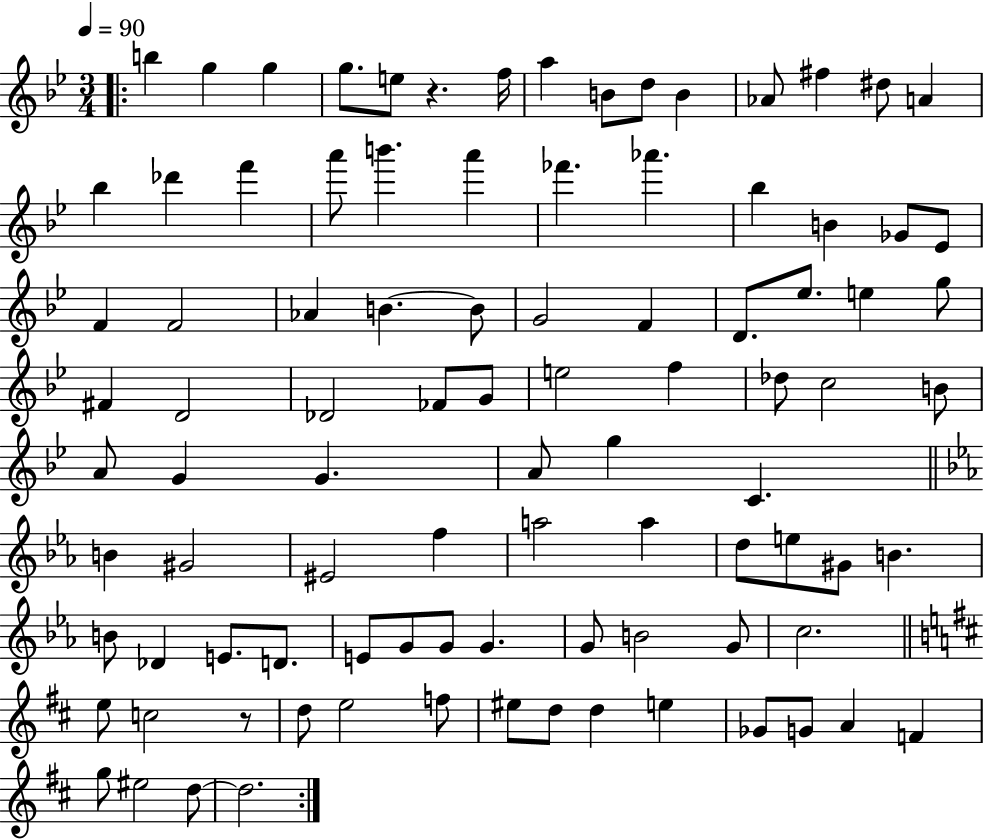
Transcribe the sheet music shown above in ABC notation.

X:1
T:
M:3/4
L:1/8
Q:1/4=90
K:Bb
|: =b2 g2 g2 | g3/2 =e z3 f/2 | a2 =B d =B2 | _A ^f2 ^d =A2 |
b2 _d'2 f'2 | a' =b'3 a'2 | _f'3 _a'3 | b2 =B2 _G E |
F2 F4 | _A2 =B3- =B | G4 F2 | D3/2 e3/2 =e2 g |
^F2 D4 | _D4 _F G | =e4 f2 | _d c4 =B |
A G2 G3 | A g2 C3 ||
K:Eb
=B2 ^G4 | ^E4 f2 | =a4 =a2 | d =e ^G =B3 |
=B _D2 =E3/2 =D3/2 | =E G G G3 | G =B4 G | c6 ||
K:Bm
e =c4 z | d e4 =f | ^e d d2 =e2 | _G =G A2 =F2 |
g ^e4 d- | d6 :|